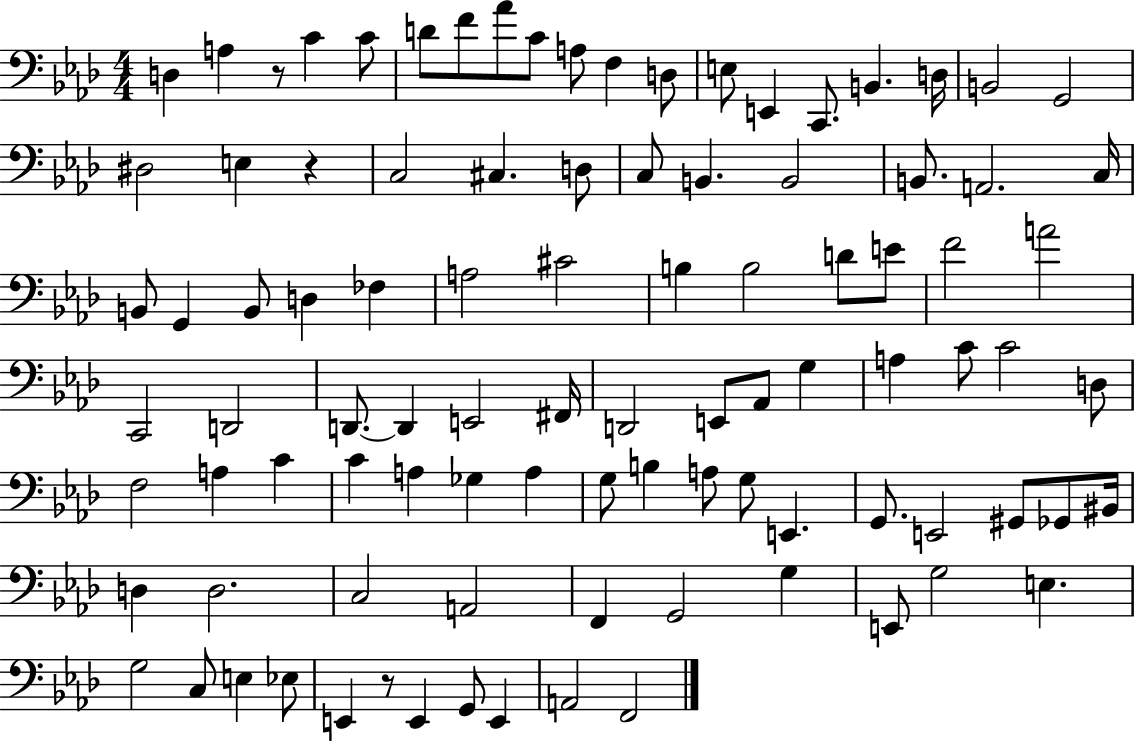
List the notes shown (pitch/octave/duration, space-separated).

D3/q A3/q R/e C4/q C4/e D4/e F4/e Ab4/e C4/e A3/e F3/q D3/e E3/e E2/q C2/e. B2/q. D3/s B2/h G2/h D#3/h E3/q R/q C3/h C#3/q. D3/e C3/e B2/q. B2/h B2/e. A2/h. C3/s B2/e G2/q B2/e D3/q Fb3/q A3/h C#4/h B3/q B3/h D4/e E4/e F4/h A4/h C2/h D2/h D2/e. D2/q E2/h F#2/s D2/h E2/e Ab2/e G3/q A3/q C4/e C4/h D3/e F3/h A3/q C4/q C4/q A3/q Gb3/q A3/q G3/e B3/q A3/e G3/e E2/q. G2/e. E2/h G#2/e Gb2/e B#2/s D3/q D3/h. C3/h A2/h F2/q G2/h G3/q E2/e G3/h E3/q. G3/h C3/e E3/q Eb3/e E2/q R/e E2/q G2/e E2/q A2/h F2/h